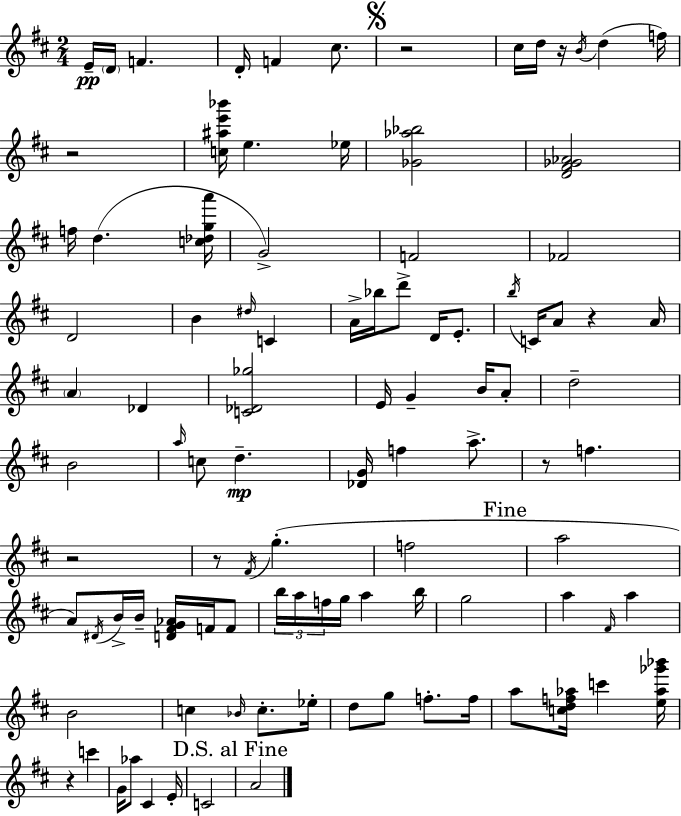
{
  \clef treble
  \numericTimeSignature
  \time 2/4
  \key d \major
  e'16--\pp \parenthesize d'16 f'4. | d'16-. f'4 cis''8. | \mark \markup { \musicglyph "scripts.segno" } r2 | cis''16 d''16 r16 \acciaccatura { b'16 }( d''4 f''16) | \break r2 | <c'' ais'' e''' bes'''>16 e''4. ees''16 | <ges' aes'' bes''>2 | <d' fis' ges' aes'>2 | \break f''16 d''4.( <c'' des'' g'' a'''>16 | g'2->) | f'2 | fes'2 | \break d'2 | b'4 \grace { dis''16 } c'4 | a'16-> bes''16 d'''8-> d'16 e'8.-. | \acciaccatura { b''16 } c'16 a'8 r4 a'16 | \break \parenthesize a'4 des'4 | <c' des' ges''>2 | e'16 g'4-- b'16 a'8-. | d''2-- | \break b'2 | \grace { a''16 } c''8 d''4.--\mp | <des' g'>16 f''4 a''8.-> | r8 f''4. | \break r2 | r8 \acciaccatura { fis'16 }( g''4.-. | f''2 | \once \override Score.RehearsalMark.break-visibility = #begin-of-line-invisible \once \override Score.RehearsalMark.self-alignment-X = #RIGHT \mark "Fine" a''2 | \break a'8) \acciaccatura { dis'16 } b'16-> b'16-- <d' fis' g' aes'>16 f'16 f'8 | \tuplet 3/2 { b''16 a''16 f''16 } g''16 a''4 b''16 | g''2 | a''4 \grace { fis'16 } a''4 | \break b'2 | c''4 \grace { bes'16 } c''8.-. ees''16-. | d''8 g''8 f''8.-. f''16 | a''8 <c'' d'' f'' aes''>16 c'''4 <e'' aes'' ges''' bes'''>16 | \break r4 c'''4 | g'16 aes''8 cis'4 e'16-. | c'2 | a'2 | \break \once \override Score.RehearsalMark.break-visibility = #begin-of-line-invisible \once \override Score.RehearsalMark.self-alignment-X = #RIGHT \mark "D.S. al Fine" \bar "|."
}